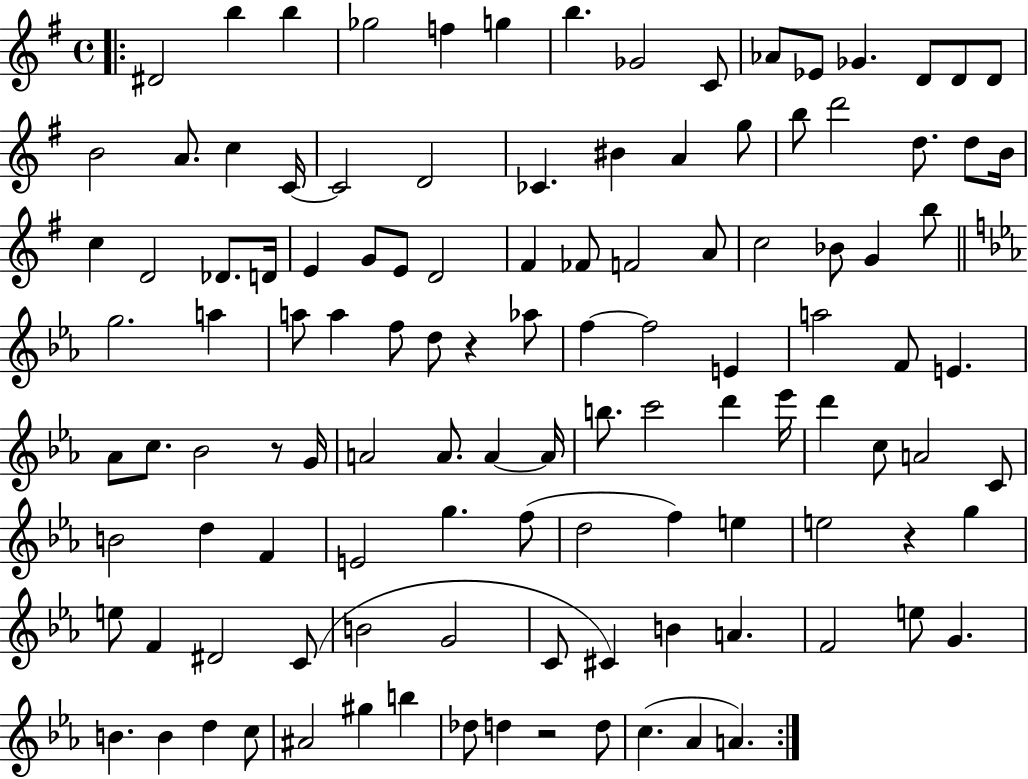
{
  \clef treble
  \time 4/4
  \defaultTimeSignature
  \key g \major
  \repeat volta 2 { \bar ".|:" dis'2 b''4 b''4 | ges''2 f''4 g''4 | b''4. ges'2 c'8 | aes'8 ees'8 ges'4. d'8 d'8 d'8 | \break b'2 a'8. c''4 c'16~ | c'2 d'2 | ces'4. bis'4 a'4 g''8 | b''8 d'''2 d''8. d''8 b'16 | \break c''4 d'2 des'8. d'16 | e'4 g'8 e'8 d'2 | fis'4 fes'8 f'2 a'8 | c''2 bes'8 g'4 b''8 | \break \bar "||" \break \key ees \major g''2. a''4 | a''8 a''4 f''8 d''8 r4 aes''8 | f''4~ f''2 e'4 | a''2 f'8 e'4. | \break aes'8 c''8. bes'2 r8 g'16 | a'2 a'8. a'4~ a'16 | b''8. c'''2 d'''4 ees'''16 | d'''4 c''8 a'2 c'8 | \break b'2 d''4 f'4 | e'2 g''4. f''8( | d''2 f''4) e''4 | e''2 r4 g''4 | \break e''8 f'4 dis'2 c'8( | b'2 g'2 | c'8 cis'4) b'4 a'4. | f'2 e''8 g'4. | \break b'4. b'4 d''4 c''8 | ais'2 gis''4 b''4 | des''8 d''4 r2 d''8 | c''4.( aes'4 a'4.) | \break }
}